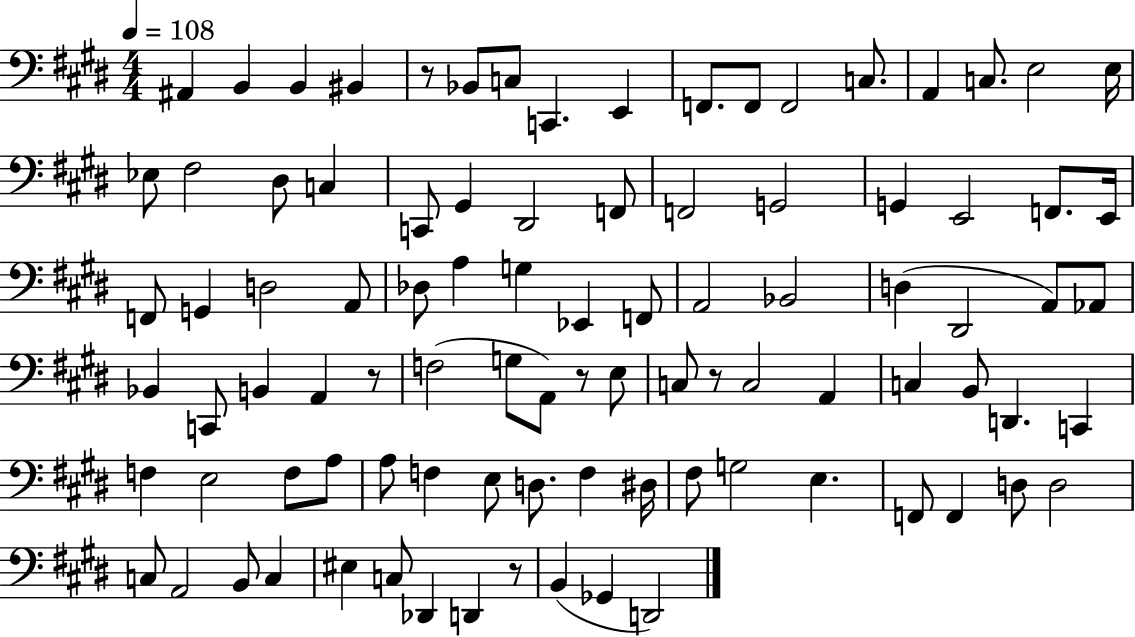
{
  \clef bass
  \numericTimeSignature
  \time 4/4
  \key e \major
  \tempo 4 = 108
  ais,4 b,4 b,4 bis,4 | r8 bes,8 c8 c,4. e,4 | f,8. f,8 f,2 c8. | a,4 c8. e2 e16 | \break ees8 fis2 dis8 c4 | c,8 gis,4 dis,2 f,8 | f,2 g,2 | g,4 e,2 f,8. e,16 | \break f,8 g,4 d2 a,8 | des8 a4 g4 ees,4 f,8 | a,2 bes,2 | d4( dis,2 a,8) aes,8 | \break bes,4 c,8 b,4 a,4 r8 | f2( g8 a,8) r8 e8 | c8 r8 c2 a,4 | c4 b,8 d,4. c,4 | \break f4 e2 f8 a8 | a8 f4 e8 d8. f4 dis16 | fis8 g2 e4. | f,8 f,4 d8 d2 | \break c8 a,2 b,8 c4 | eis4 c8 des,4 d,4 r8 | b,4( ges,4 d,2) | \bar "|."
}